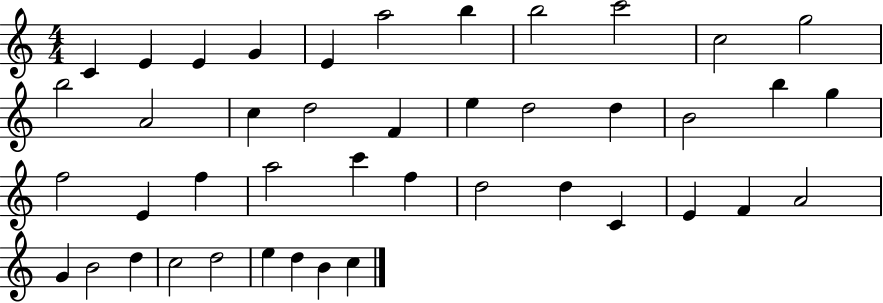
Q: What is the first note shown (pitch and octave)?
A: C4